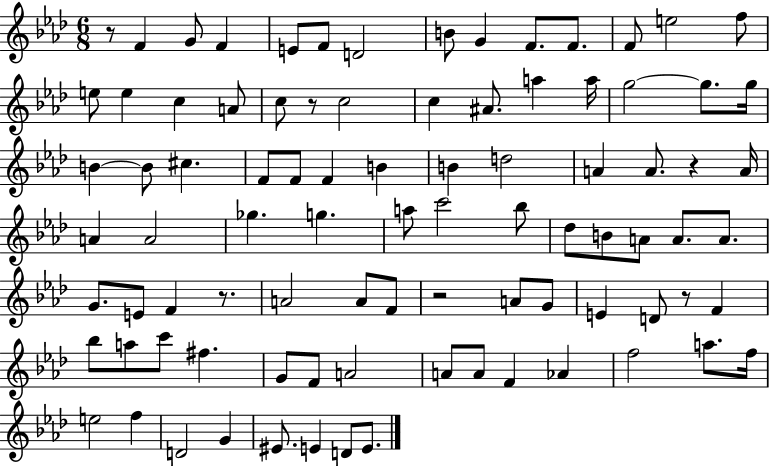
X:1
T:
M:6/8
L:1/8
K:Ab
z F2 G F2 | =E F =D4 | =B G2 F3/2 F3/2 | F =e4 f |
=e =e2 c2 =A | c z c4 | c2 ^A3/2 =a2 =a/2 | g4- g3/2 g/2 |
=B2- =B ^c3 | F F F2 =B2 | =B2 =d4 | =A2 =A3/2 z2 =A/2 |
=A2 =A4 | _g3 =g3 | =a c'4 b | d =B =A =A3/2 =A3/2 |
G3/2 =E F2 z3/2 | =A4 =A F | z4 =A G | =E2 =D z F2 |
b =a c' ^f3 | G F =A4 | =A =A F2 _A2 | f4 =a3/2 f/2 |
=e4 f2 | =D4 G2 | ^E3/2 =E2 =D =E3/2 |]